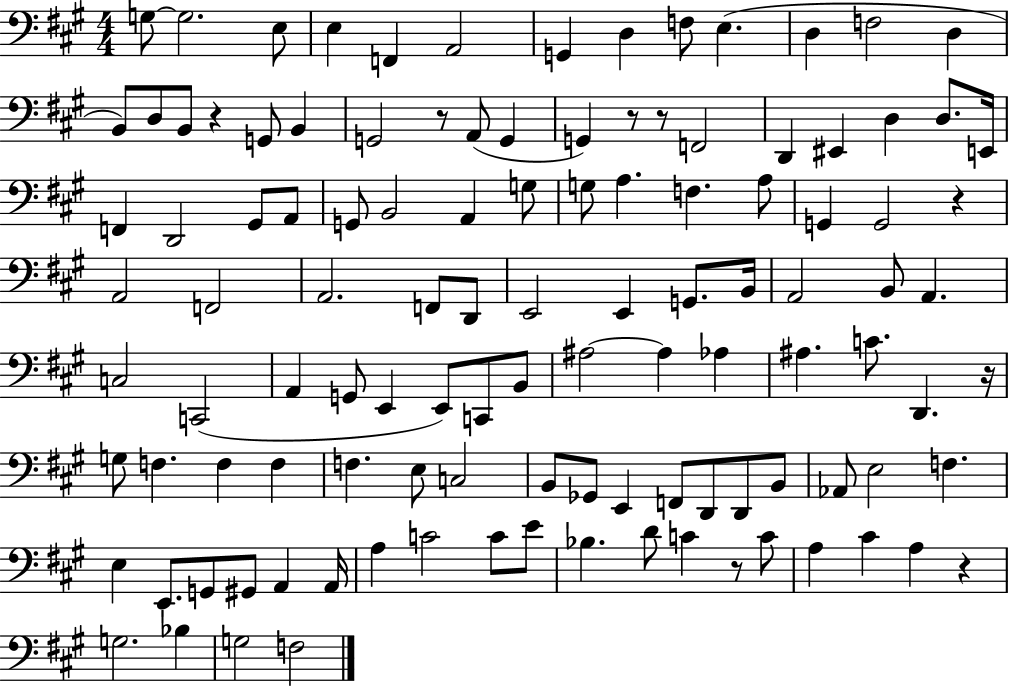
G3/e G3/h. E3/e E3/q F2/q A2/h G2/q D3/q F3/e E3/q. D3/q F3/h D3/q B2/e D3/e B2/e R/q G2/e B2/q G2/h R/e A2/e G2/q G2/q R/e R/e F2/h D2/q E#2/q D3/q D3/e. E2/s F2/q D2/h G#2/e A2/e G2/e B2/h A2/q G3/e G3/e A3/q. F3/q. A3/e G2/q G2/h R/q A2/h F2/h A2/h. F2/e D2/e E2/h E2/q G2/e. B2/s A2/h B2/e A2/q. C3/h C2/h A2/q G2/e E2/q E2/e C2/e B2/e A#3/h A#3/q Ab3/q A#3/q. C4/e. D2/q. R/s G3/e F3/q. F3/q F3/q F3/q. E3/e C3/h B2/e Gb2/e E2/q F2/e D2/e D2/e B2/e Ab2/e E3/h F3/q. E3/q E2/e. G2/e G#2/e A2/q A2/s A3/q C4/h C4/e E4/e Bb3/q. D4/e C4/q R/e C4/e A3/q C#4/q A3/q R/q G3/h. Bb3/q G3/h F3/h